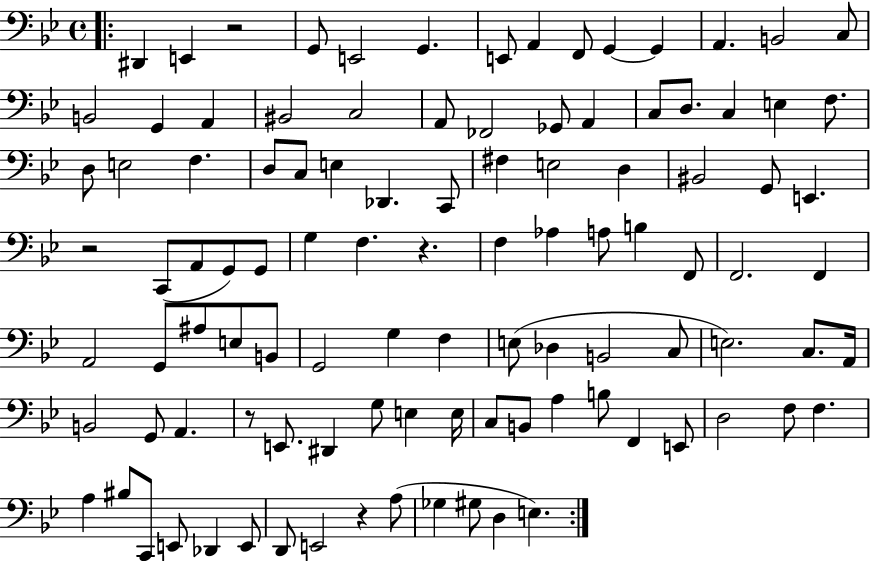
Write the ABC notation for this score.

X:1
T:
M:C
L:1/8
K:Bb clef=bass
|: ^D,,2 =E,,2 z4 | G,, =E,,4 G,,3 | =E,, A,,2 F,, G,,2- G,,2 | A,,3 =B,,4 C, |
=B,,4 G,,2 A,,2 | ^B,,4 C,4 | A,, _F,,4 _G,, A,,2 | C, D,3/2 C,2 =E,2 F,3/2 |
D, =E,4 F,3 | D, C, =E,2 _D,,3 C,, | ^F,2 =E,4 D,2 | ^B,,4 G,, =E,,3 |
z4 (C,, A,, G,,) G,, | G,2 F,3 z3 | F,2 _A,2 =A, =B,2 F,, | F,,6 F,,2 |
A,,4 G,, ^A, =E, =B,, | G,,4 G,2 F,2 | (=E, _D,2 =B,,4 C, | =E,6) C,3/2 A,,/2 |
=B,,4 G,, A,,3 | z =E,,3/2 ^D,,2 G, =E,2 =E,/2 | C, =B,, A,2 =B, F,,2 =E,, | D,4 F, F,3 |
A,2 ^B, C,, =E,, _D,,2 =E,, | D,, =E,,4 z2 (A, | _G,2 ^G, D,2 =E,3) :|